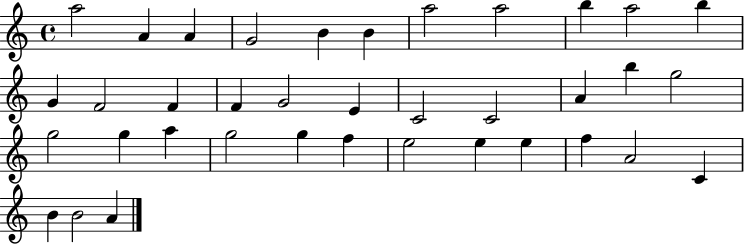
{
  \clef treble
  \time 4/4
  \defaultTimeSignature
  \key c \major
  a''2 a'4 a'4 | g'2 b'4 b'4 | a''2 a''2 | b''4 a''2 b''4 | \break g'4 f'2 f'4 | f'4 g'2 e'4 | c'2 c'2 | a'4 b''4 g''2 | \break g''2 g''4 a''4 | g''2 g''4 f''4 | e''2 e''4 e''4 | f''4 a'2 c'4 | \break b'4 b'2 a'4 | \bar "|."
}